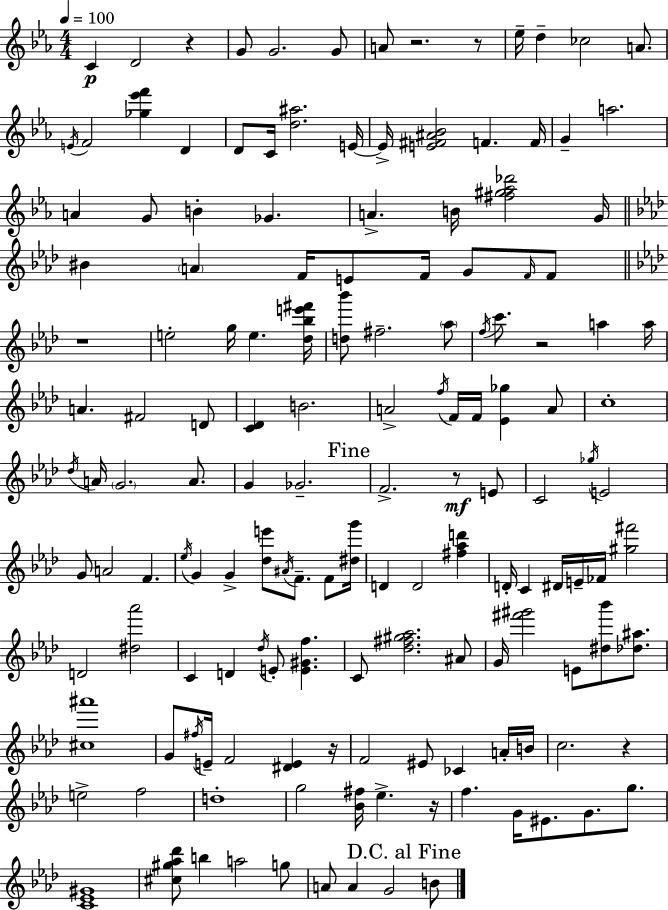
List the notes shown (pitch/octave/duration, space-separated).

C4/q D4/h R/q G4/e G4/h. G4/e A4/e R/h. R/e Eb5/s D5/q Cb5/h A4/e. {E4/s} F4/h [Gb5,Eb6,F6]/q D4/q D4/e C4/s [D5,A#5]/h. E4/s E4/s [E4,F#4,A#4,Bb4]/h F4/q. F4/s G4/q A5/h. A4/q G4/e B4/q Gb4/q. A4/q. B4/s [F#5,G#5,Ab5,Db6]/h G4/s B#4/q A4/q F4/s E4/e F4/s G4/e {F4/s} F4/e R/w E5/h G5/s E5/q. [Db5,Bb5,E6,F#6]/s [D5,Bb6]/e F#5/h. Ab5/e {F5/s} C6/e. R/h A5/q A5/s A4/q. F#4/h D4/e [C4,Db4]/q B4/h. A4/h {F5/s} F4/s F4/s [Eb4,Gb5]/q A4/e C5/w {Db5/s} A4/s G4/h. A4/e. G4/q Gb4/h. F4/h. R/e E4/e C4/h {Gb5/s} E4/h G4/e A4/h F4/q. {Eb5/s} G4/q G4/q [Db5,E6]/e {A#4/s} F4/e. F4/e [D#5,G6]/s D4/q D4/h [F#5,Ab5,D6]/q D4/s C4/q D#4/s E4/s Fb4/s [G#5,F#6]/h D4/h [D#5,Ab6]/h C4/q D4/q {Db5/s} E4/e [E4,G#4,F5]/q. C4/e [Db5,F#5,G#5,Ab5]/h. A#4/e G4/s [F#6,G#6]/h E4/e [D#5,Bb6]/e [Db5,A#5]/e. [C#5,A#6]/w G4/e {F#5/s} E4/s F4/h [D#4,E4]/q R/s F4/h E#4/e Cb4/q A4/s B4/s C5/h. R/q E5/h F5/h D5/w G5/h [Bb4,F#5]/s Eb5/q. R/s F5/q. G4/s E#4/e. G4/e. G5/e. [C4,Eb4,G#4]/w [C#5,G#5,Ab5,Db6]/e B5/q A5/h G5/e A4/e A4/q G4/h B4/e